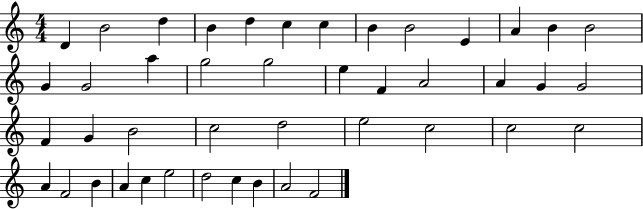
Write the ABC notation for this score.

X:1
T:
M:4/4
L:1/8
K:C
D2 B4 d2 | B2 d2 c2 c2 | B2 B4 E2 | A2 B2 B4 |
G2 G4 a2 | g4 g4 | e2 F2 A4 | A2 G2 G4 |
F2 G2 B4 | c4 d4 | e4 c4 | c4 c4 |
A2 F4 B2 | A2 c2 e4 | d4 c2 B2 | A4 F4 |]